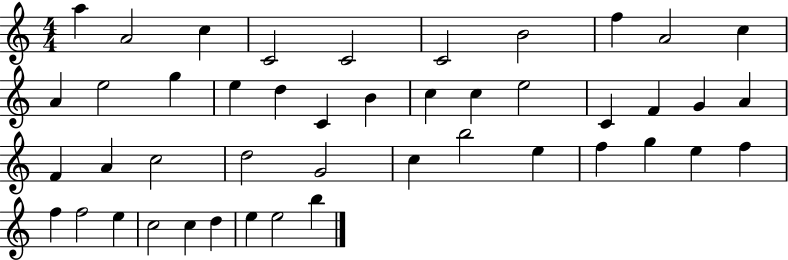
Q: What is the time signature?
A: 4/4